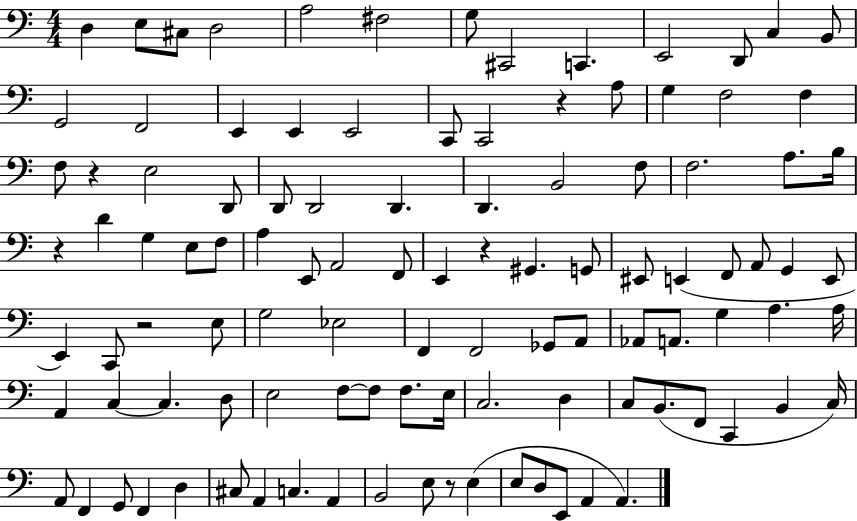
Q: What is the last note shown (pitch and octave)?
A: A2